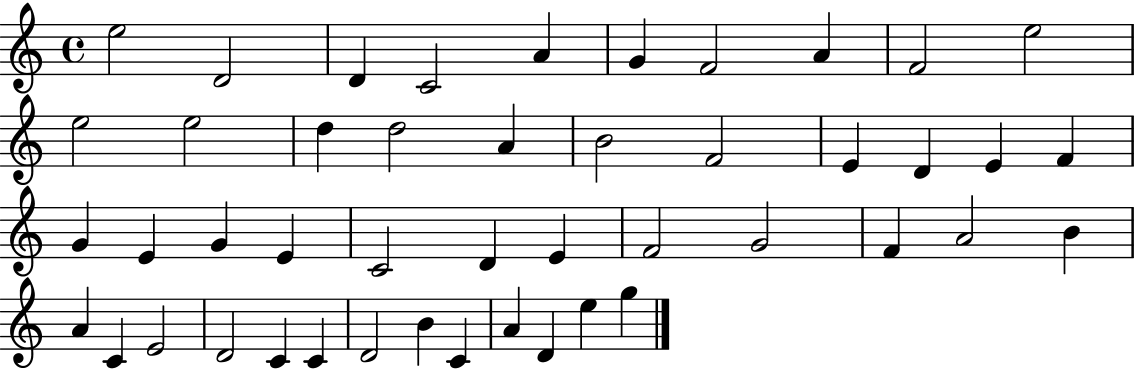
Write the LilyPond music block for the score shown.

{
  \clef treble
  \time 4/4
  \defaultTimeSignature
  \key c \major
  e''2 d'2 | d'4 c'2 a'4 | g'4 f'2 a'4 | f'2 e''2 | \break e''2 e''2 | d''4 d''2 a'4 | b'2 f'2 | e'4 d'4 e'4 f'4 | \break g'4 e'4 g'4 e'4 | c'2 d'4 e'4 | f'2 g'2 | f'4 a'2 b'4 | \break a'4 c'4 e'2 | d'2 c'4 c'4 | d'2 b'4 c'4 | a'4 d'4 e''4 g''4 | \break \bar "|."
}